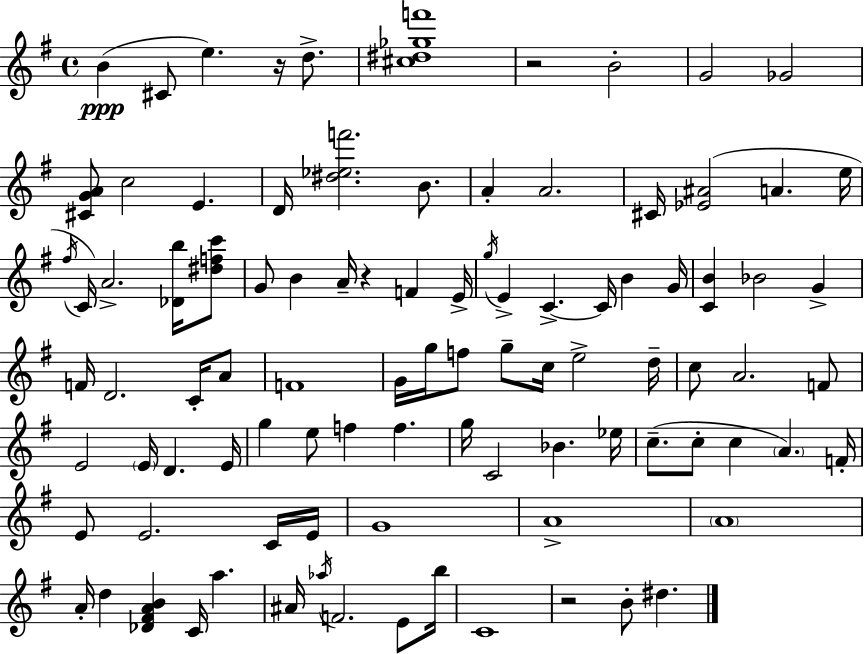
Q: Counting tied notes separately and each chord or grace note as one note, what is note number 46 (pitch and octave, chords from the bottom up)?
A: G5